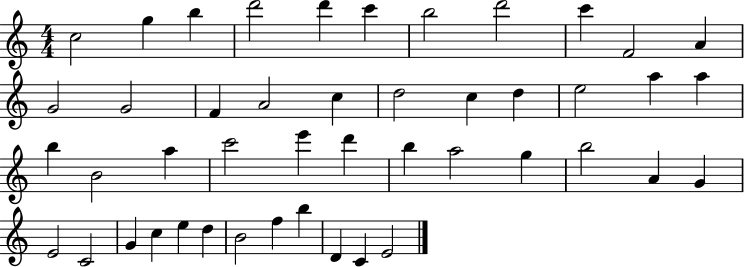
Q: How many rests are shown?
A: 0